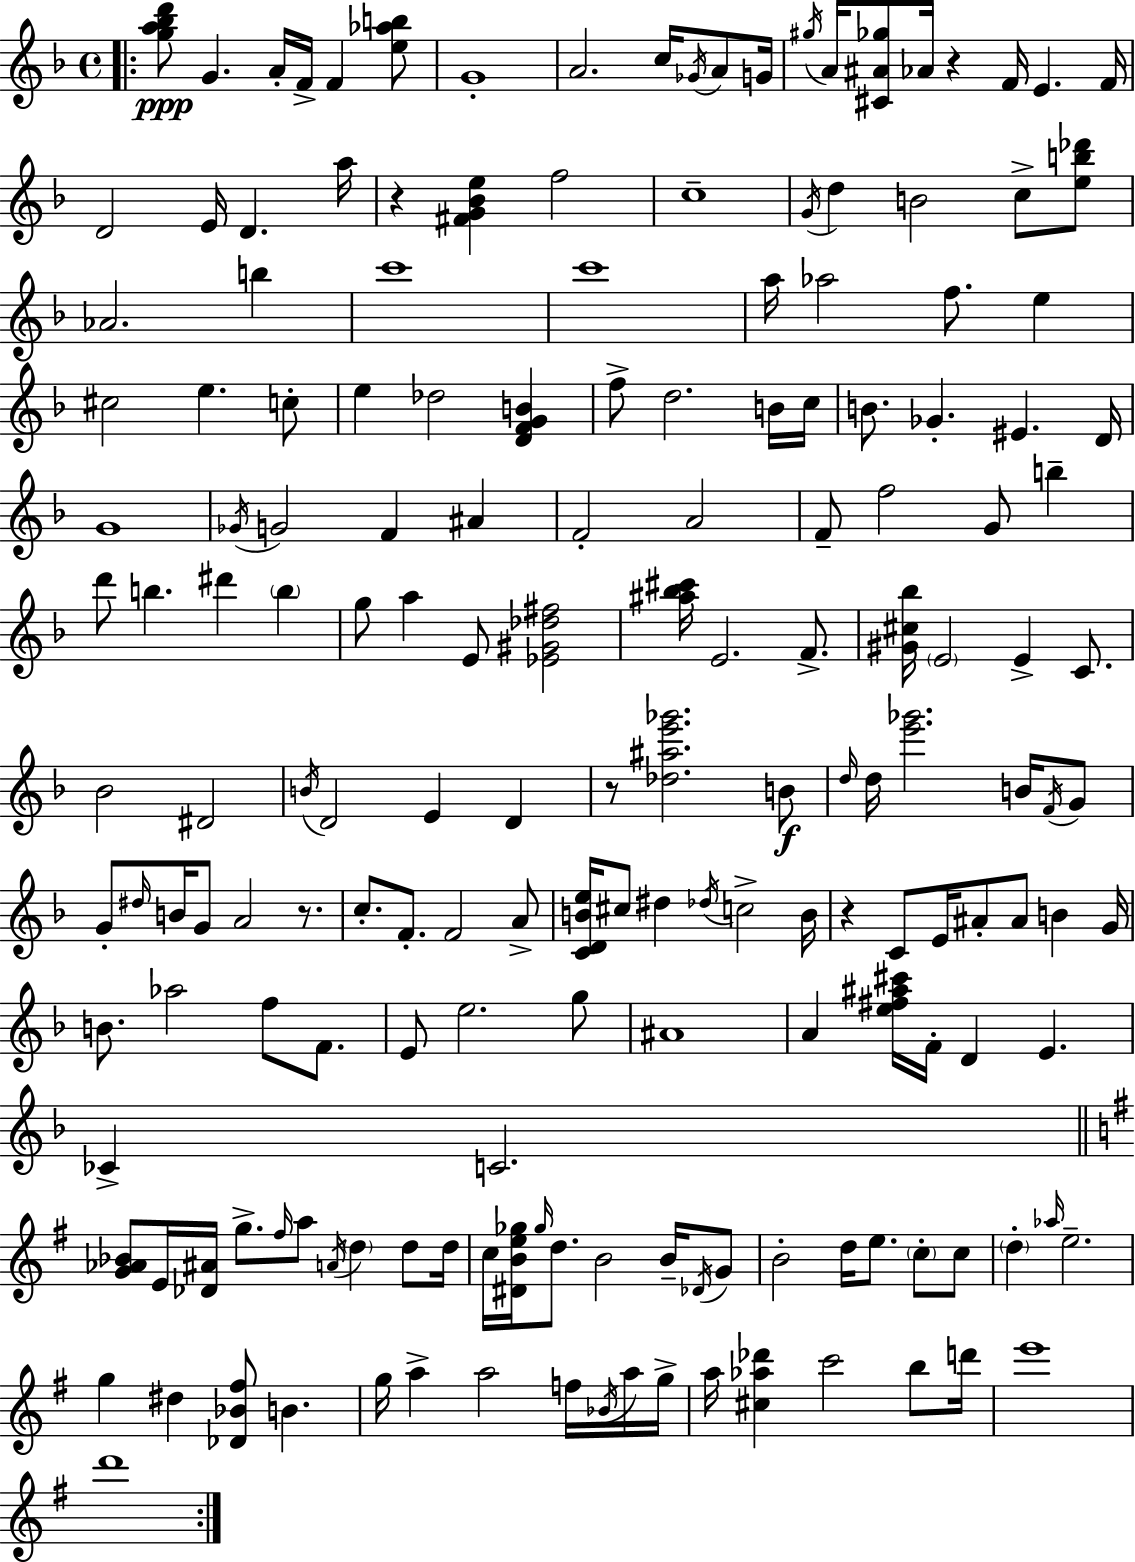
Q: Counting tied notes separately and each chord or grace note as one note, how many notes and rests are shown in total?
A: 178